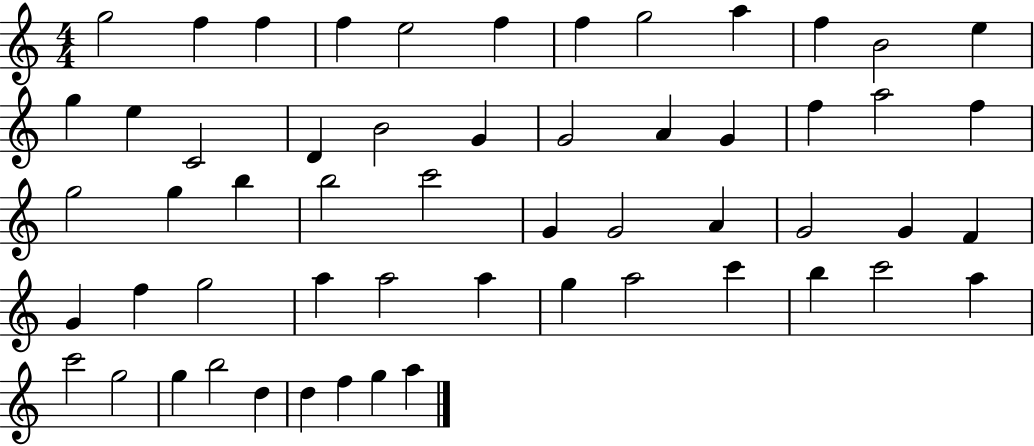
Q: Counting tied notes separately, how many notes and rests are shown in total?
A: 56